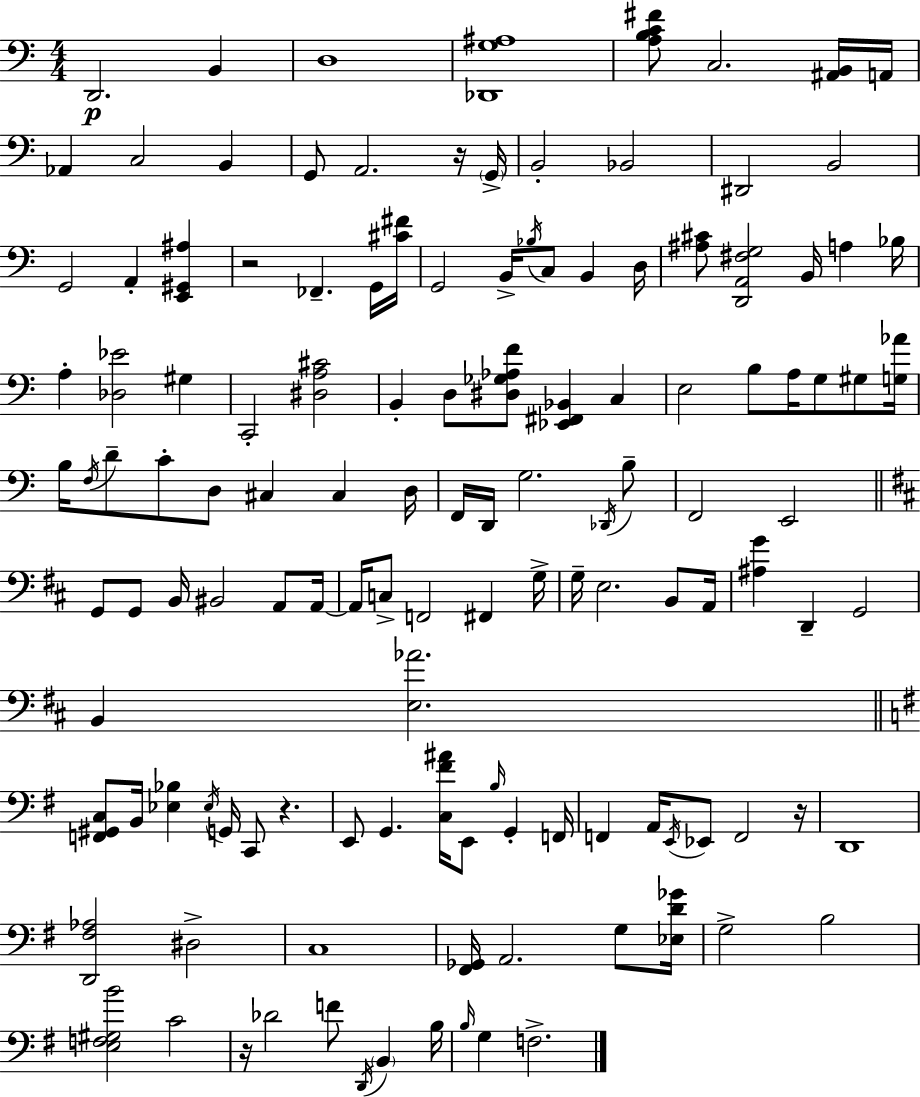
X:1
T:
M:4/4
L:1/8
K:C clef=bass
!p!D,,6 B,,2 | D,8 | [_D,,G,^A,]8 | [A,B,C^F] C,6 [^A,,B,,]/2 =A,,/2 |
_A,,2 C,4 B,,2 | G,, A,,6 z/2 !accent!G,,/2 | .B,,4 _B,,4 | ^D,,4 B,,4 |
G,,4 .A,,2 [E,,^G,,^A,]2 | z4 !tenuto!_F,,3 G,,/2 [^C^F]/2 | G,,4 !accent!B,,/2 {/_B,/2} C, =B,,2 D,/2 | [^A,^C] [D,,=A,,^F,G,]4 B,,/2 =A,2 _B,/2 |
.A,2 [_D,_E]4 ^G,2 | .C,,4 [^D,A,^C]4 | .B,,2 D, [^D,_G,_A,F] [_E,,^F,,_B,,]2 C,2 | E,4 B, A,/2 G, ^G, [=G,_A]/2 |
B,/2 {/F,/2} !tenuto!D .C D, ^C,2 ^C,2 D,/2 | F,,/2 D,,/2 G,6 {/_D,,/2} !tenuto!B, | F,,4 E,,4 ||
K:D clef=bass
G,, G,, B,,/2 ^B,,4 A,, A,,/2- | A,,/2 !accent!=C, =F,,4 ^F,,2 !accent!G,/2 | !tenuto!G,/2 E,6 B,, A,,/2 | [^A,G]2 !tenuto!D,,2 G,,4 |
B,,2 [E,_A]6 ||
K:Em clef=bass
[=F,,^G,,C,] B,,/2 [_E,_B,]2 {/_E,/2} =G,,/2 C,, z3 | E,, G,,3 [C,F^A]/2 E,, {B,/2} .G,,2 =F,,/2 | =F,,2 A,,/2 {/E,,/2} _E,, =F,,4 z/2 | D,,8 |
[D,,F,_A,]4 !accent!^D,4 | C,8 | [F,,_G,,]/2 A,,6 =G, [_E,D_G]/2 | !accent!G,4 B,4 |
[E,=F,^G,B]4 C4 | z/2 _D4 =F {/=D,,/2} B,,2 B,/2 | {B,/2} G,2 !accent!=F,6 |]